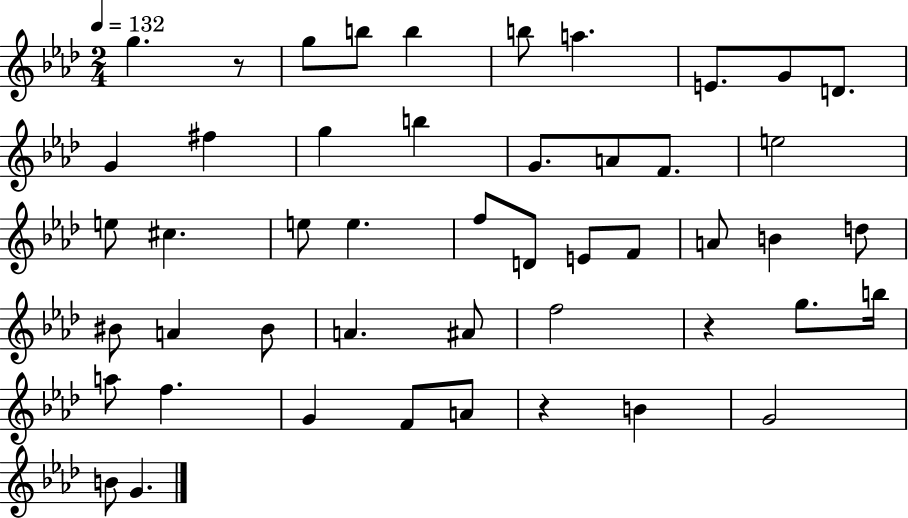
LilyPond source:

{
  \clef treble
  \numericTimeSignature
  \time 2/4
  \key aes \major
  \tempo 4 = 132
  g''4. r8 | g''8 b''8 b''4 | b''8 a''4. | e'8. g'8 d'8. | \break g'4 fis''4 | g''4 b''4 | g'8. a'8 f'8. | e''2 | \break e''8 cis''4. | e''8 e''4. | f''8 d'8 e'8 f'8 | a'8 b'4 d''8 | \break bis'8 a'4 bis'8 | a'4. ais'8 | f''2 | r4 g''8. b''16 | \break a''8 f''4. | g'4 f'8 a'8 | r4 b'4 | g'2 | \break b'8 g'4. | \bar "|."
}